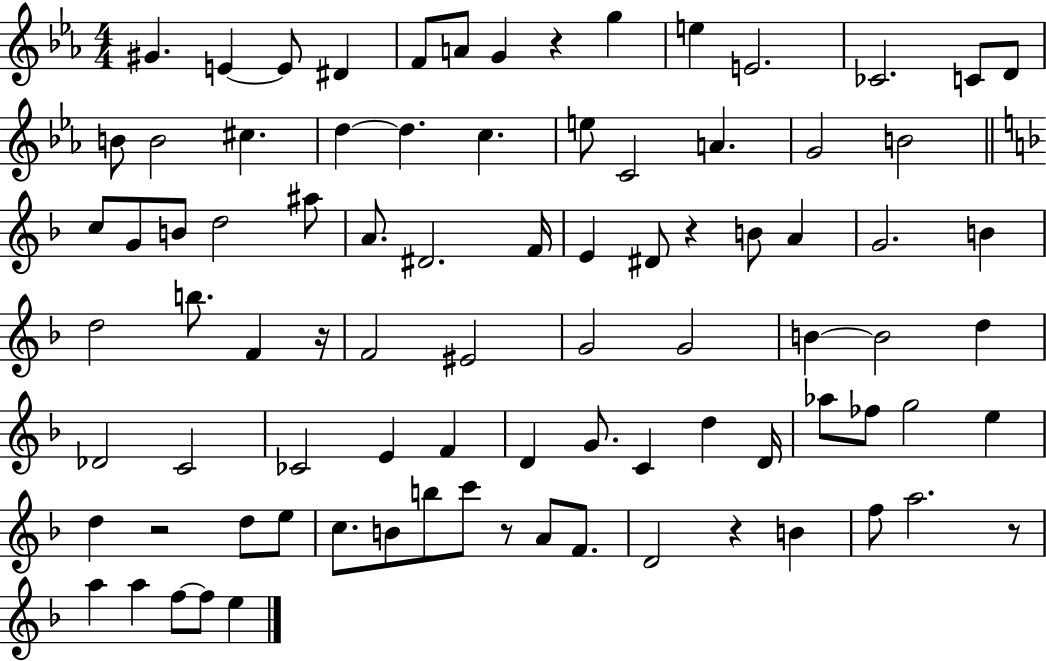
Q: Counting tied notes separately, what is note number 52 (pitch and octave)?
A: E4